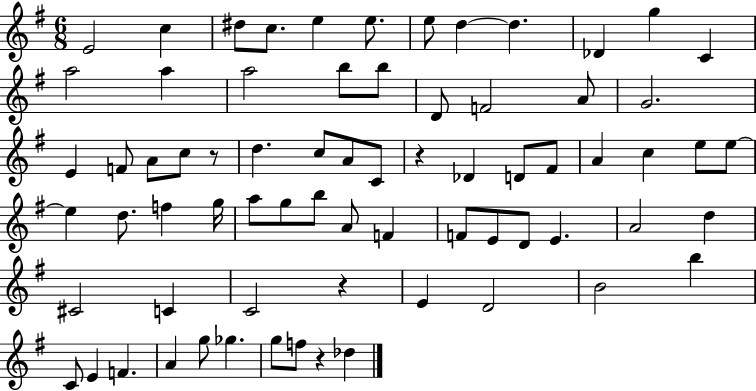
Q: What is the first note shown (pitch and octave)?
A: E4